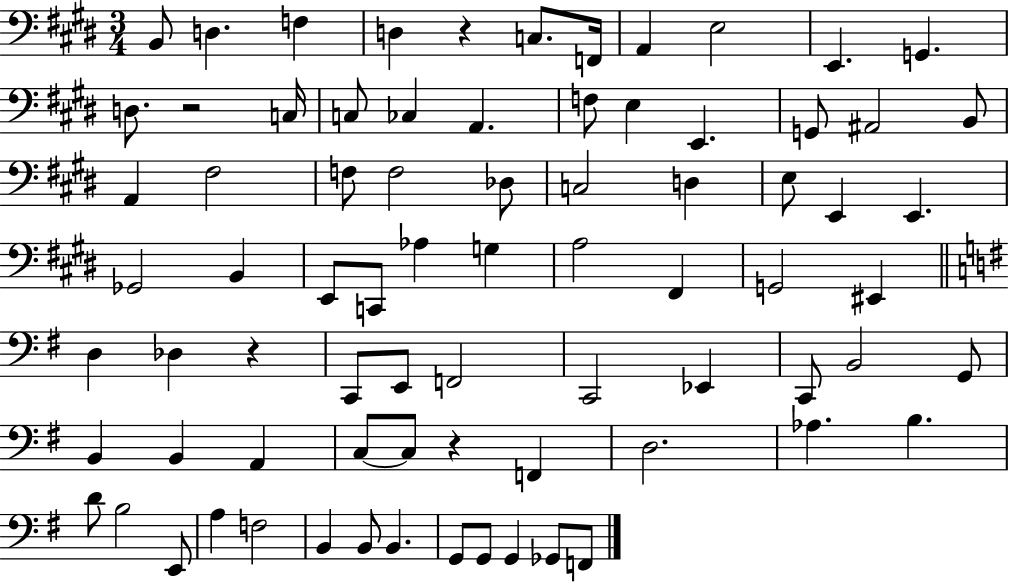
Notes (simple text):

B2/e D3/q. F3/q D3/q R/q C3/e. F2/s A2/q E3/h E2/q. G2/q. D3/e. R/h C3/s C3/e Cb3/q A2/q. F3/e E3/q E2/q. G2/e A#2/h B2/e A2/q F#3/h F3/e F3/h Db3/e C3/h D3/q E3/e E2/q E2/q. Gb2/h B2/q E2/e C2/e Ab3/q G3/q A3/h F#2/q G2/h E#2/q D3/q Db3/q R/q C2/e E2/e F2/h C2/h Eb2/q C2/e B2/h G2/e B2/q B2/q A2/q C3/e C3/e R/q F2/q D3/h. Ab3/q. B3/q. D4/e B3/h E2/e A3/q F3/h B2/q B2/e B2/q. G2/e G2/e G2/q Gb2/e F2/e